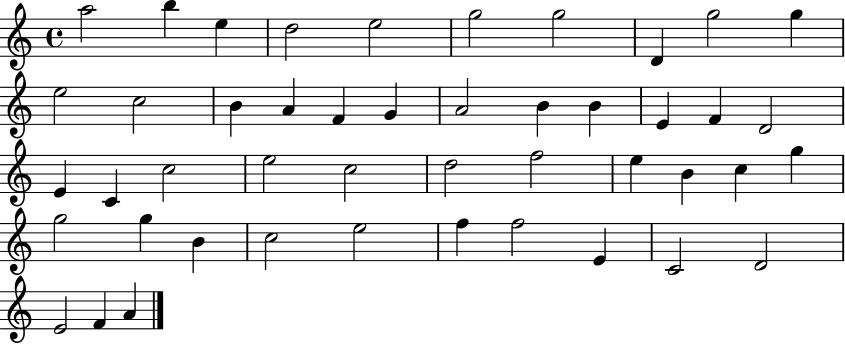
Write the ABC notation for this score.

X:1
T:
M:C
L:1/8
K:C
a4 b2 e2 | d4 e4 | g4 g4 | D2 g4 g2 |
e4 c4 | B2 A2 F2 G2 | A4 B2 B2 | E2 F2 D4 |
E2 C2 c4 | e4 c4 | d4 f4 | e2 B2 c2 g2 |
g4 g2 B2 | c4 e4 | f2 f4 E2 | C4 D4 |
E4 F2 A2 |]